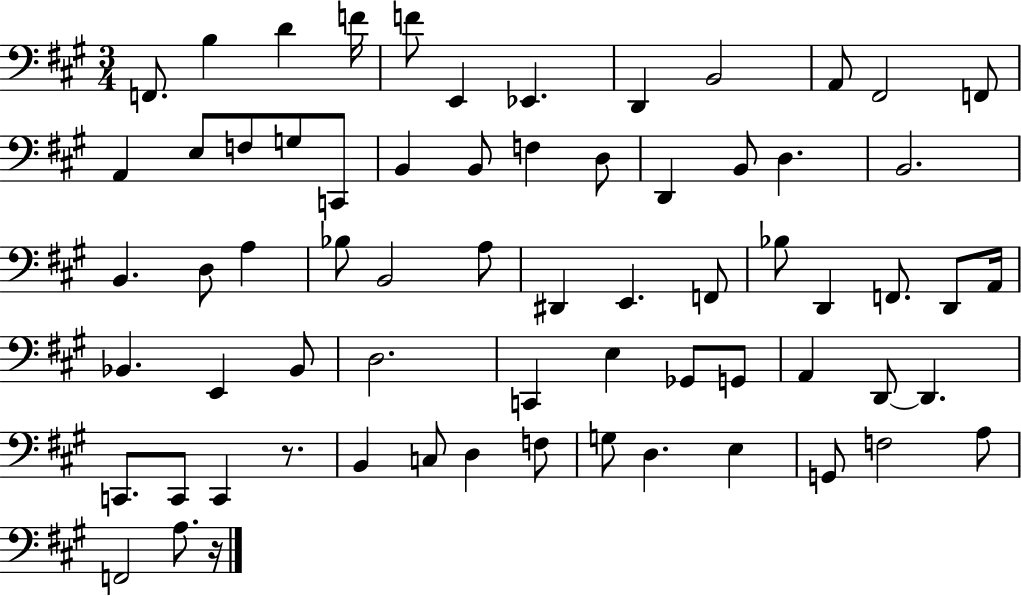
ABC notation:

X:1
T:
M:3/4
L:1/8
K:A clef=bass
=F,,3/2 B,2 D2 =F/2 | =F E,,2 _E,,3 | D,,2 B,,4 | A,, F,,4 =F,, |
A,,2 E, =F, =G, =C,, | B,,2 B,, =F,2 D, | D,,2 B,, D,3 | B,,6 |
B,,3 D, A,2 | _B, =B,,4 A, | ^D,,2 E,,3 =F,, | _B, D,,2 =F,,3/2 D,, A,,/2 |
_B,,3 E,,2 _B,, | D,6 | =C,,2 E,2 _G,, =G,, | A,,2 D,,- D,,3 |
=C,,3/2 =C,, =C,,2 z3/2 | B,,2 =C, D,2 =F, | =G, D,3 E,2 | =G,, =F,4 A, |
=F,,4 A,3/2 z/2 |]